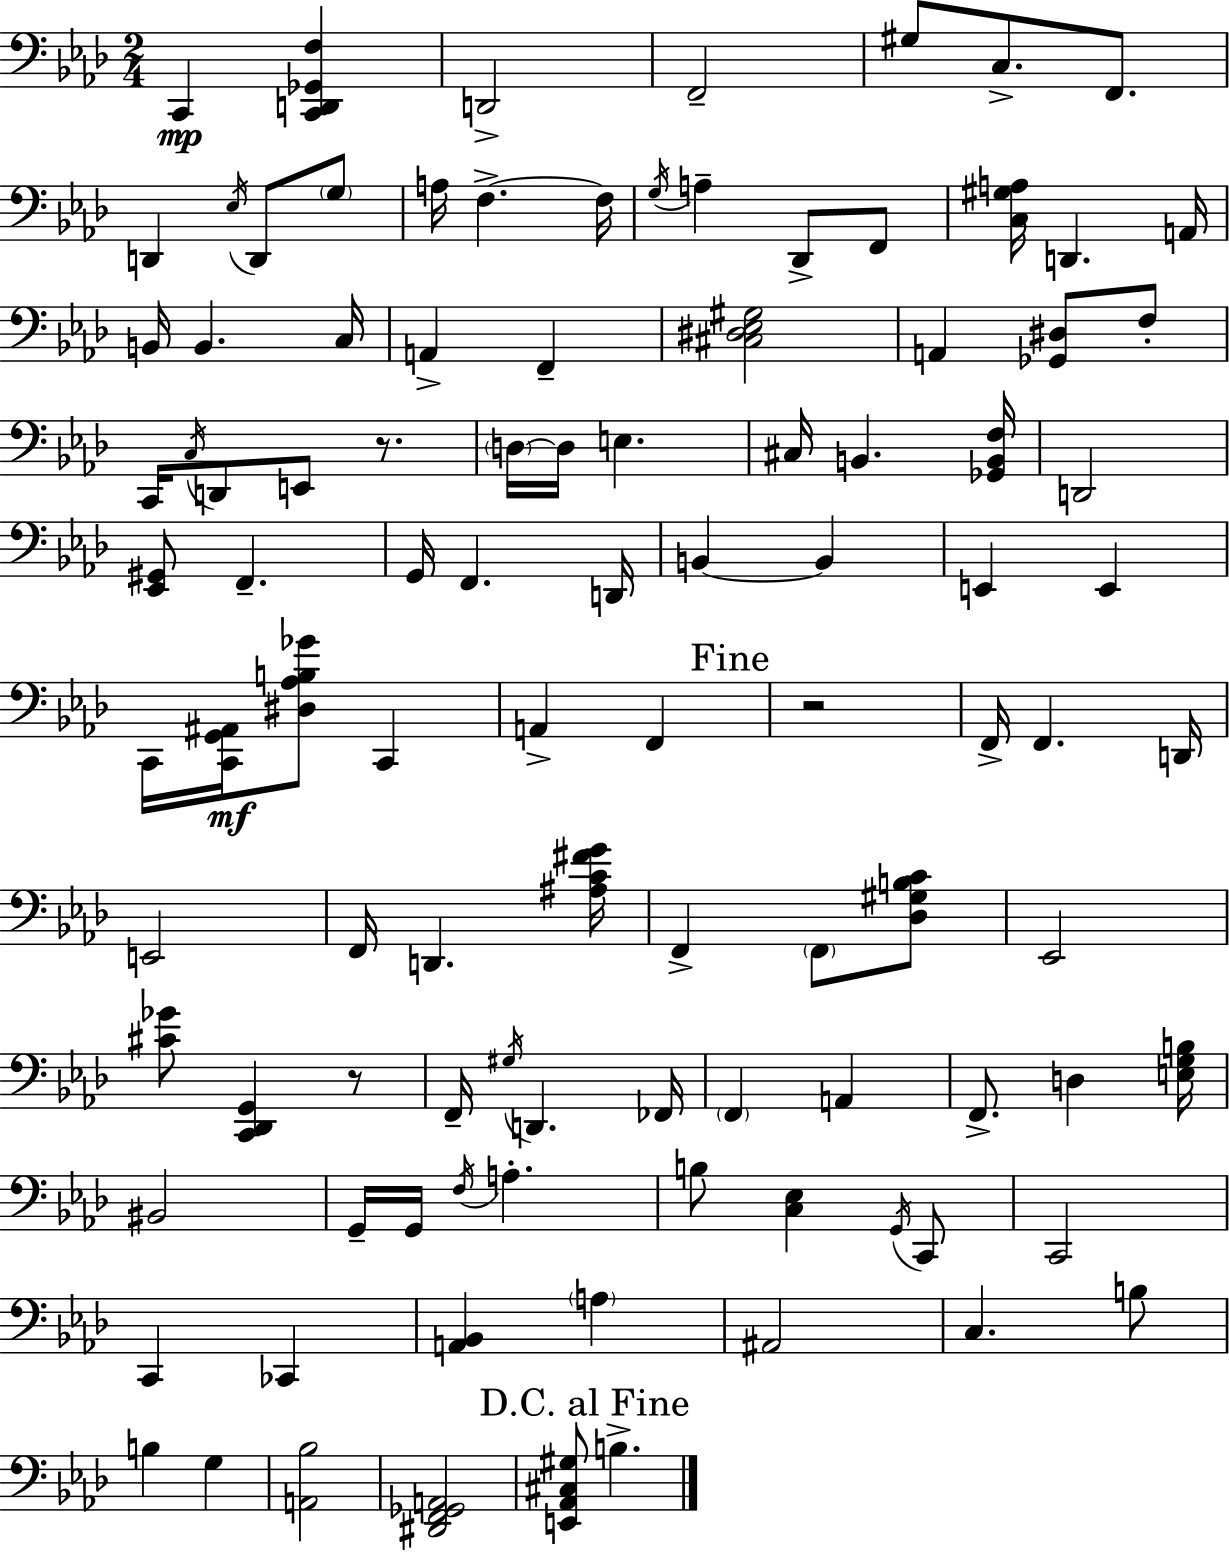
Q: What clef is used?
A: bass